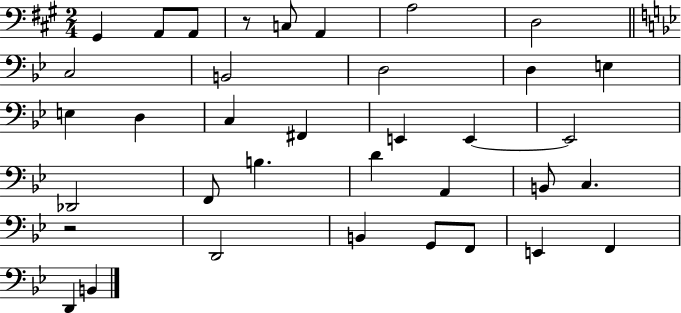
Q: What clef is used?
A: bass